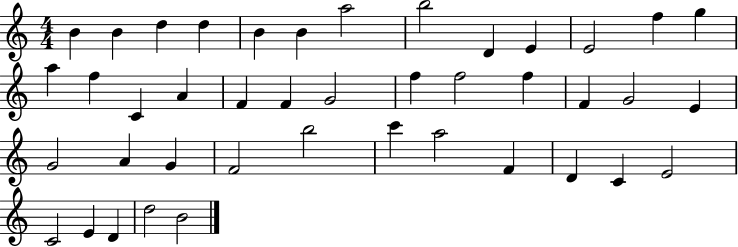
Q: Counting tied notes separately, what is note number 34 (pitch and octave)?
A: F4